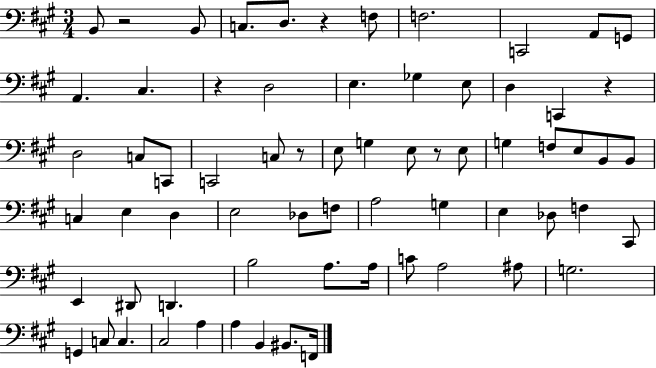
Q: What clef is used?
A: bass